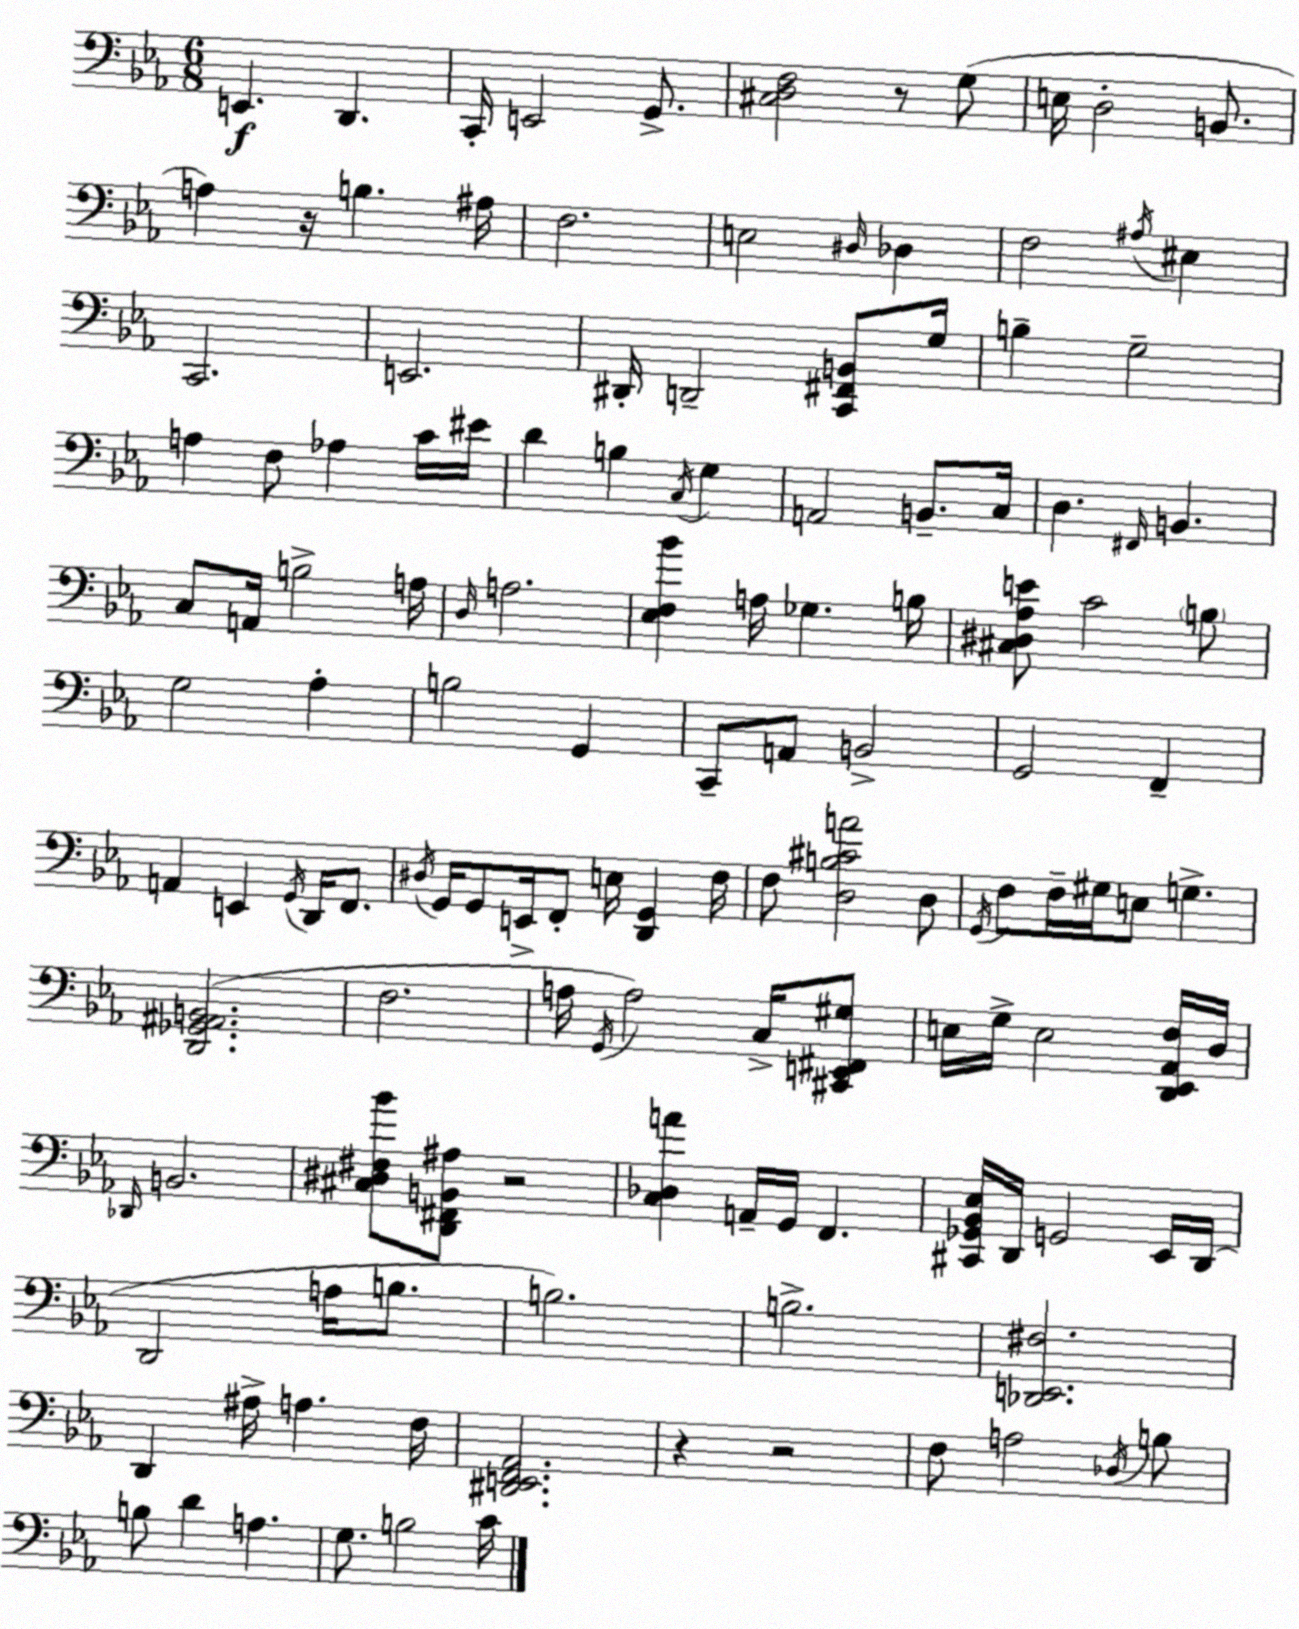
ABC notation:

X:1
T:
M:6/8
L:1/8
K:Eb clef=bass
!f!=E,,3 D,,3 | .C,,/2 =E,,4 !accent!G,,3/2 | [^C,D,F,]4 z (G, | =E,/2 .D,4 =B,,3/2 |
=A,2) z/2 =B,3 ^A,/2 | F,6 | =E,4 {^D,/2} _D,2 | F,4 {/^A,/2} ^E,2 |
C,,6 | =E,,6 | .^D,,/2 !tenuto!=D,,4 [C,,^F,,=B,,] G,/2 | !tenuto!=B,2 !tenuto!G,4 |
=A,2 F, _A,2 C/2 ^E/2 | D2 =B,2 {/C,/2} G,2 | =A,,4 !tenuto!=B,,3/2 C,/2 | D,3 {^F,,/2} =B,,3 |
C, =A,,/2 !accent!=B,4 =A,/2 | {D,/2} =A,6 | [E,F,B]2 =A,/2 _G,3 =B,/2 | [^C,^D,A,=E] =C4 =B, |
G,4 .A,2 | =B,4 G,,2 | !tenuto!C,, =A,, !accent!=B,,4 | G,,4 !tenuto!F,,2 |
=A,,2 =E,,2 {/G,,/2} D,,/2 F,,3/2 | {/^D,/2} G,,/2 G,, !accent!=E,,/2 .F,, =E,/2 [=D,,G,,]2 F,/2 | F, [D,=B,^C=A]4 D, | {/G,,/2} F, !tenuto!F,/2 ^G,/2 =E, !accent!=G,3 |
([D,,_G,,^A,,=B,,]6 | F,6 | =A,/2 {/G,,/2} =A,4) !accent!C,/2 [^C,,=E,,^F,,^G,] | =E,/2 !accent!G,/2 =E,4 [D,,_E,,A,,F,]/2 D,/2 |
{_D,,/2} =B,,6 | [^C,^D,^F,B] [=D,,^F,,=B,,^A,] z4 | [C,_D,=A]2 !tenuto!=A,,/2 G,,/2 F,,3 | [^C,,_G,,B,,E,]/2 D,,/2 =G,,4 E,,/2 (D,,/2 |
D,,4 =A,/2 =B,3/2 | =B,6) | !accent!=B,6 | [_D,,=E,,^F,]6 |
D,,2 !accent!^A,/2 =A,3 F,/2 | [^D,,=E,,F,,A,,]6 | z2 z4 | F, =A,4 {/_D,/2} =B, |
=B, D2 =A,3 | G,3/2 =B,4 C/2 |]